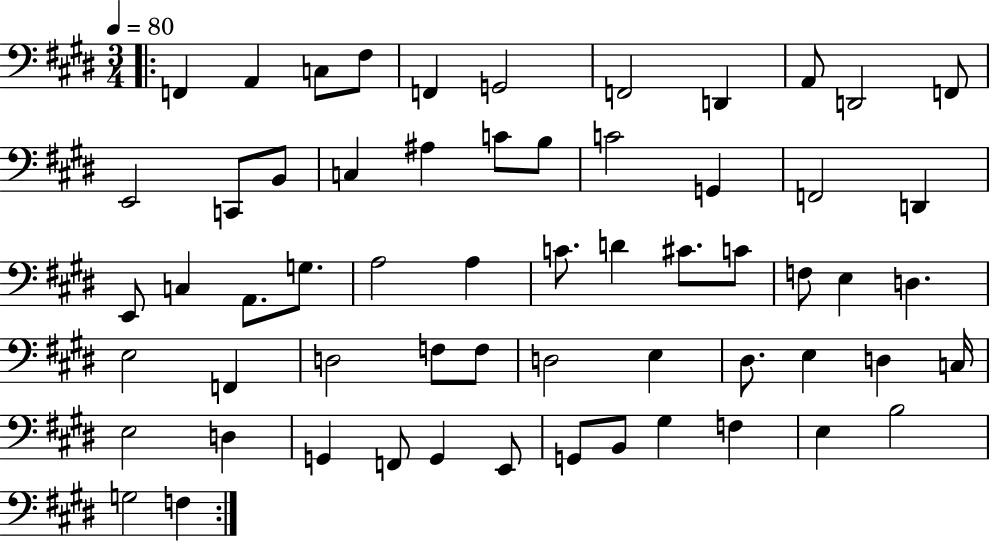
F2/q A2/q C3/e F#3/e F2/q G2/h F2/h D2/q A2/e D2/h F2/e E2/h C2/e B2/e C3/q A#3/q C4/e B3/e C4/h G2/q F2/h D2/q E2/e C3/q A2/e. G3/e. A3/h A3/q C4/e. D4/q C#4/e. C4/e F3/e E3/q D3/q. E3/h F2/q D3/h F3/e F3/e D3/h E3/q D#3/e. E3/q D3/q C3/s E3/h D3/q G2/q F2/e G2/q E2/e G2/e B2/e G#3/q F3/q E3/q B3/h G3/h F3/q